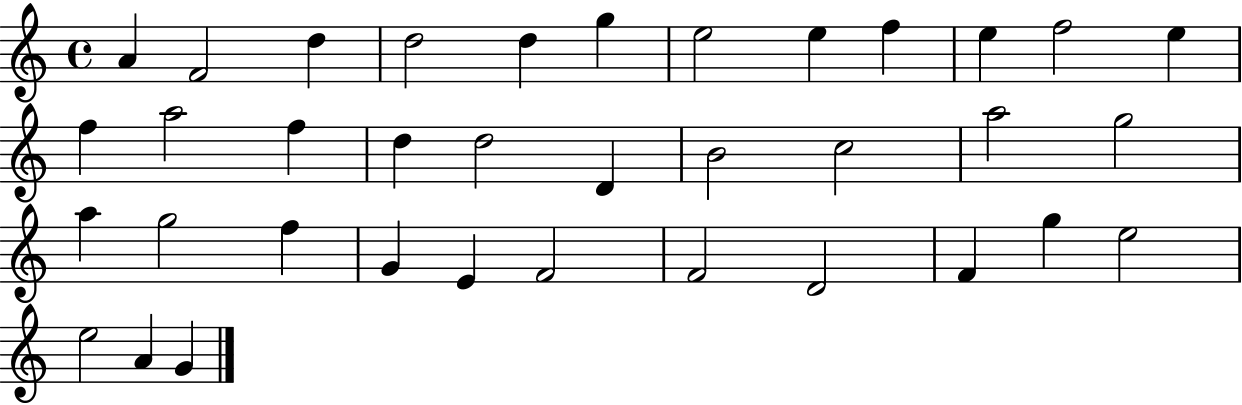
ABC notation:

X:1
T:
M:C
L:1/8
K:C
A2 F4 d2 | d4 d2 g2 | e4 e2 f2 | e2 f4 e2 |
f2 a4 f2 | d2 d4 D2 | B4 c4 | a4 g4 |
a2 g4 f2 | G2 E2 F4 | F4 D4 | F2 g2 e4 |
e4 A2 G2 |]